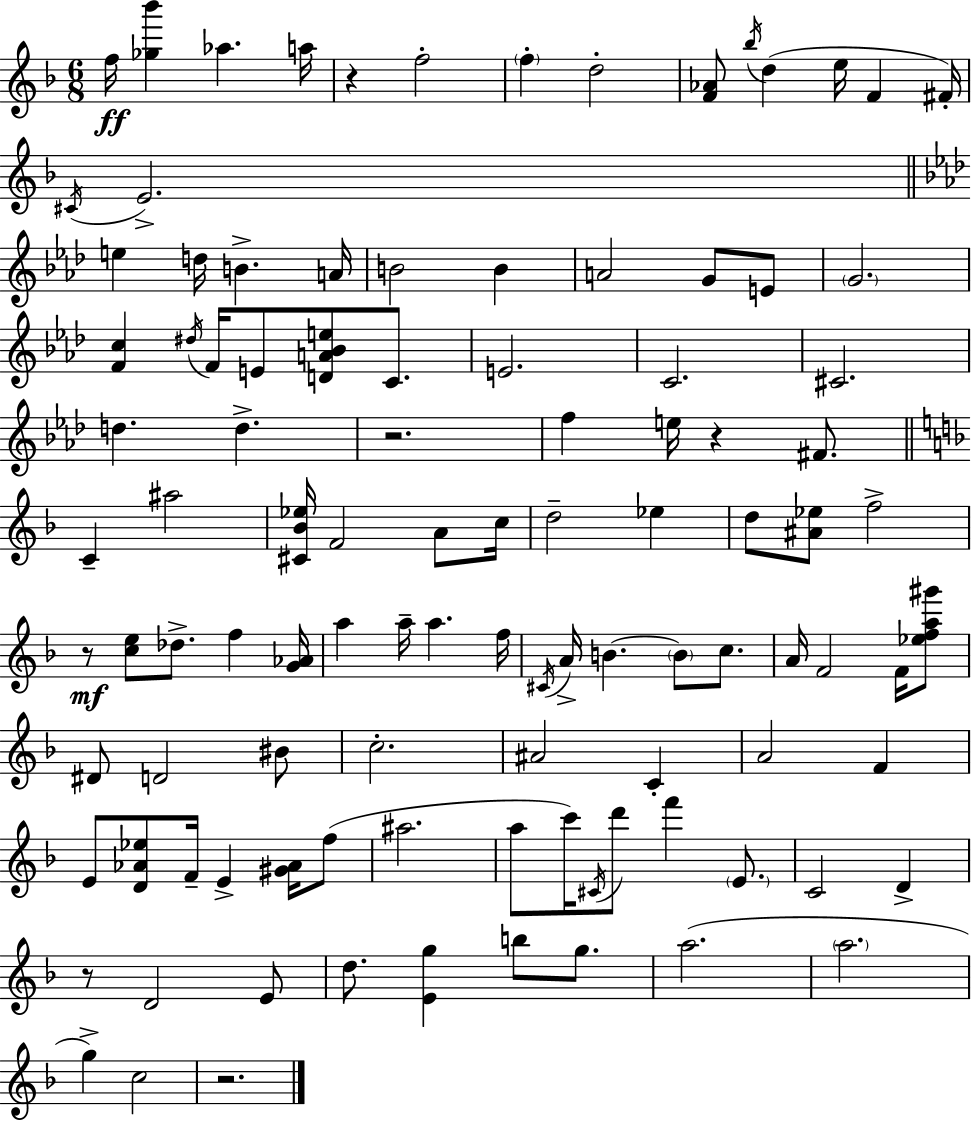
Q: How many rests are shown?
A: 6